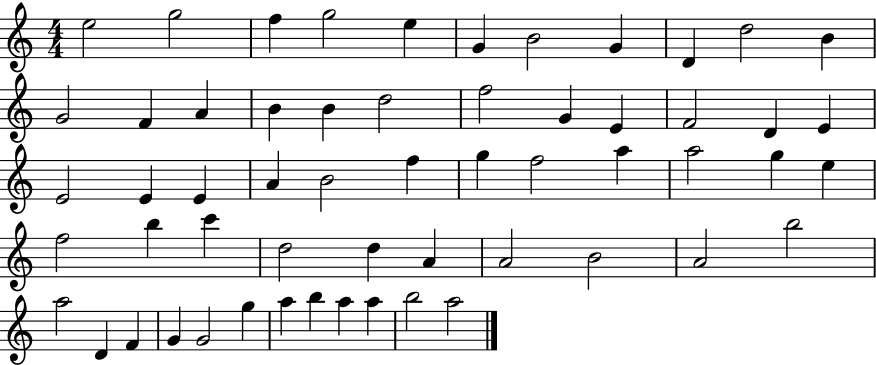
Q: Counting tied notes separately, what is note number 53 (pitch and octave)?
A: B5